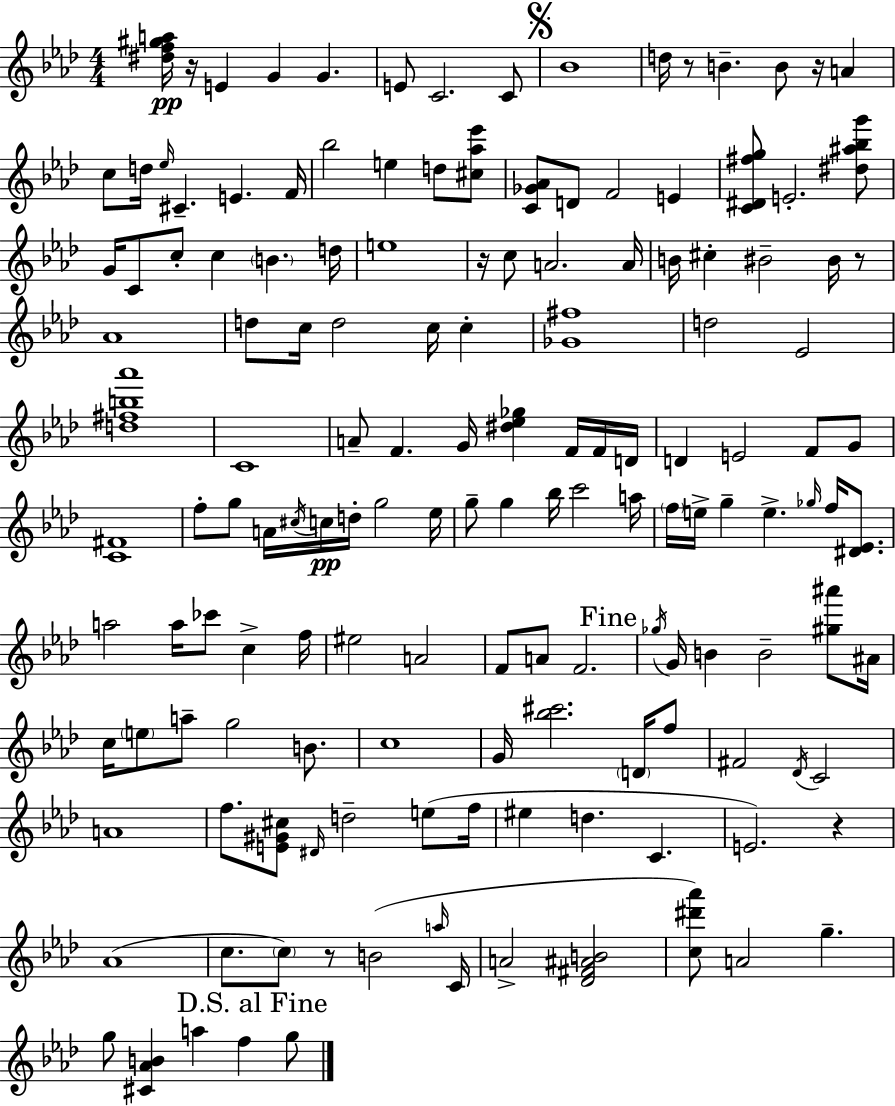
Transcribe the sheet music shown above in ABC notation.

X:1
T:
M:4/4
L:1/8
K:Fm
!pp![^df^g=a]/2 z/2 =E2 =G2 =G3 | =E C6 C !segno!| B8 | =d/2 z !tenuto!=B3 =B z/2 =A2 |
c =d/2 {e/2} !tenuto!^C3 =E3 F/2 | b4 =e2 =d [^ca_e'] | [C_GA] =D F4 =E2 | [C^D^fg] .=E6 [^d^abg'] |
G/2 C .c c2 =B3 =d/2 | =e8 | z/2 c =A6 =A/2 | =B/2 .^c2 !tenuto!^B4 ^B/2 z |
A8 | =d c/2 =d4 c/2 .c2 | [_G^f]8 | =d4 E4 |
[=d^f=ba']8 | C8 | !tenuto!=A F3 G/2 [^de_g]2 F/2 F/2 =D/2 | =D2 =E4 F G |
[C^F]8 | .f g =A/2 {/^c/2} !pp!=c/2 .=d/2 g4 e/2 | !tenuto!g g2 b/2 c'4 =a/2 | f/2 !accent!=e/2 !tenuto!g2 !accent!=e3 {_g/2} f/2 [^D_E]3/2 |
=a4 =a/2 _c' !accent!=c2 f/2 | ^e4 =A4 | F =A F6 "^Fine"| {/_g/2} =G/2 =B2 !tenuto!=B4 [^g^a'] ^A/2 |
c/2 =e !tenuto!=a g4 =B3/2 | c8 | G/2 [b^c']6 =D/2 f | ^F4 {/D/2} C4 |
=A8 | f3/2 [=E^G^c] {^D/2} !tenuto!=d4 (=e f/2 | ^e2 =d3 C3 | =E6) z2 |
(A8 | c3/2 c) z (=B4 {=a/2} C/2 | !accent!=A4 [D^F^A=B]4 | [c^d'a']) =A4 !tenuto!g3 |
g [^CA=B]2 =a2 f2 g "^D.S. al Fine"|]